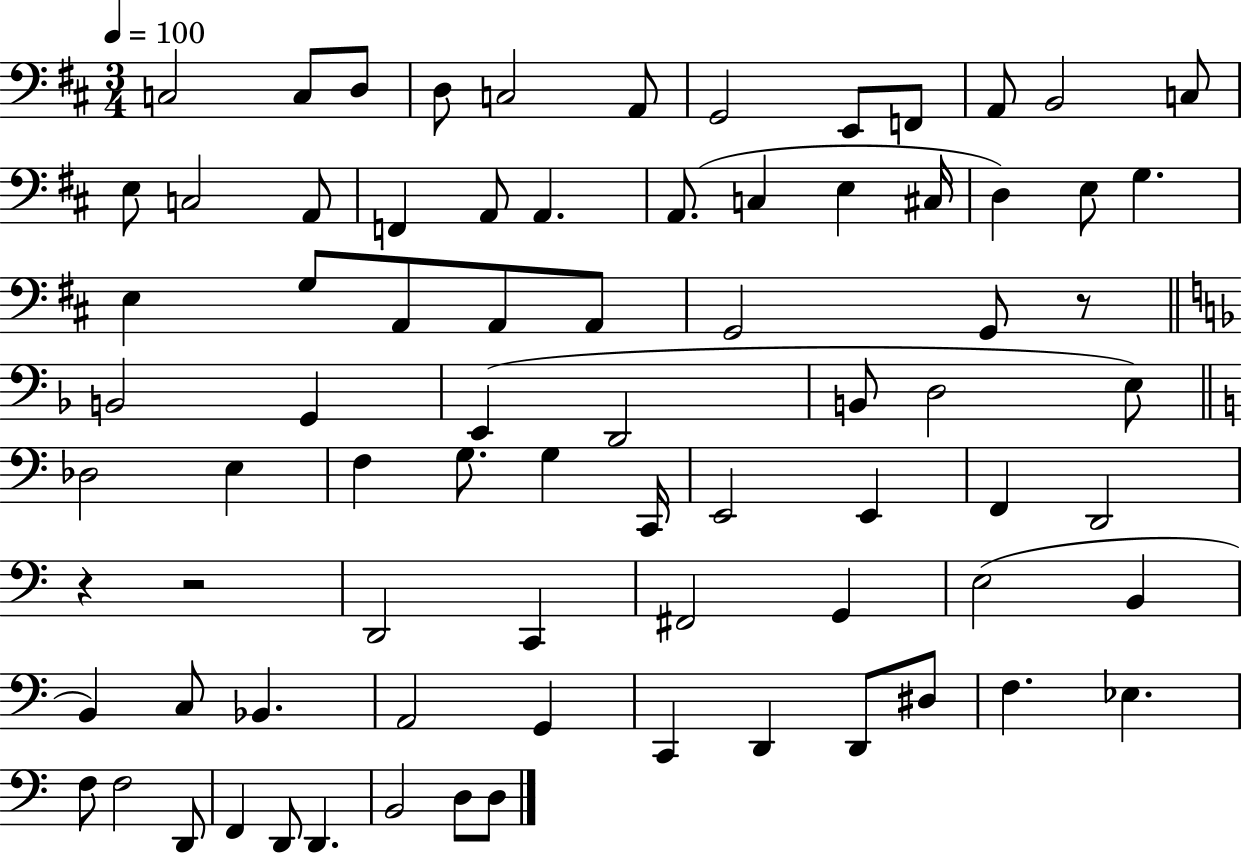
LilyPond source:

{
  \clef bass
  \numericTimeSignature
  \time 3/4
  \key d \major
  \tempo 4 = 100
  c2 c8 d8 | d8 c2 a,8 | g,2 e,8 f,8 | a,8 b,2 c8 | \break e8 c2 a,8 | f,4 a,8 a,4. | a,8.( c4 e4 cis16 | d4) e8 g4. | \break e4 g8 a,8 a,8 a,8 | g,2 g,8 r8 | \bar "||" \break \key f \major b,2 g,4 | e,4( d,2 | b,8 d2 e8) | \bar "||" \break \key a \minor des2 e4 | f4 g8. g4 c,16 | e,2 e,4 | f,4 d,2 | \break r4 r2 | d,2 c,4 | fis,2 g,4 | e2( b,4 | \break b,4) c8 bes,4. | a,2 g,4 | c,4 d,4 d,8 dis8 | f4. ees4. | \break f8 f2 d,8 | f,4 d,8 d,4. | b,2 d8 d8 | \bar "|."
}